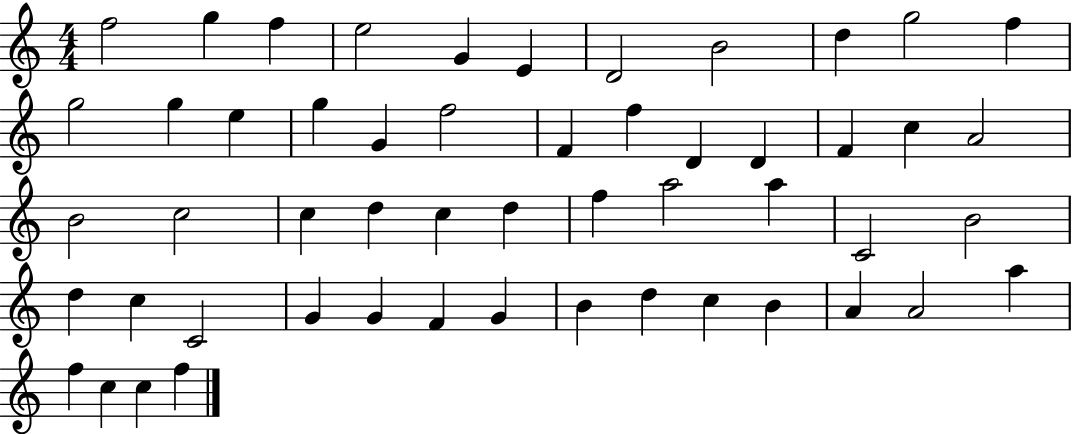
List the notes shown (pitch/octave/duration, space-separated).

F5/h G5/q F5/q E5/h G4/q E4/q D4/h B4/h D5/q G5/h F5/q G5/h G5/q E5/q G5/q G4/q F5/h F4/q F5/q D4/q D4/q F4/q C5/q A4/h B4/h C5/h C5/q D5/q C5/q D5/q F5/q A5/h A5/q C4/h B4/h D5/q C5/q C4/h G4/q G4/q F4/q G4/q B4/q D5/q C5/q B4/q A4/q A4/h A5/q F5/q C5/q C5/q F5/q